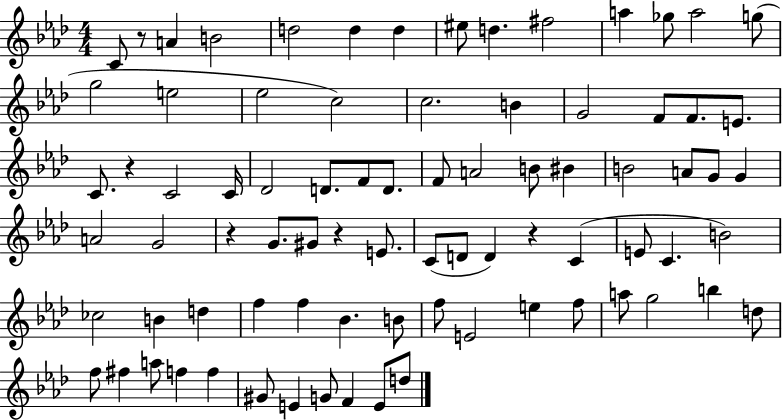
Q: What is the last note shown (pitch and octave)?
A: D5